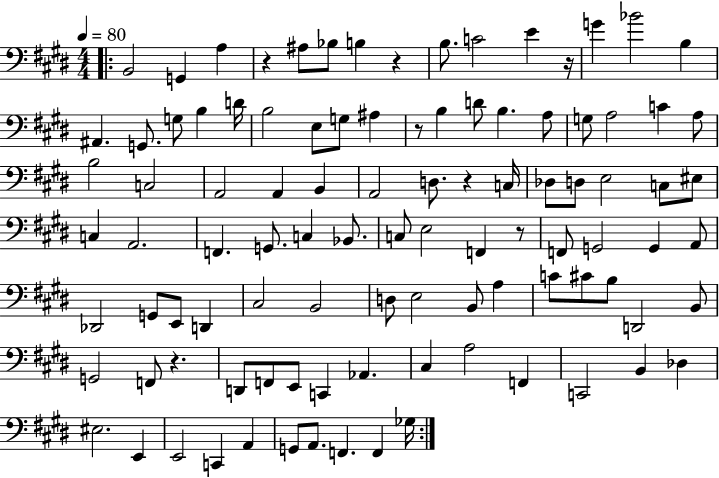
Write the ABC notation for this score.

X:1
T:
M:4/4
L:1/8
Q:1/4=80
K:E clef=bass
|: B,,4 =G,,2 A,2 | z2 ^A, _B, =B,2 z2 | B,3/2 =C4 E2 z/2 | =G2 _B4 =B,2 |
^A,,3 =G,,3/2 =G, B,2 =D/2 | B,4 E, =G, ^A,2 | z B,2 =D B,3 A, | =G, A,4 =C2 A, |
B,4 =C,4 | A,,4 A,,2 B,,2 | A,,4 =D,3/2 z2 =C,/2 | _D, =D, E,4 =C, ^E, |
=C,2 A,,6 | =F,,3 =G,,3/2 =C,2 _B,,3/2 | =C, E,4 =F,,2 z | =F,, =G,,4 =G,,2 A,, |
_D,,4 =G,, E,, =D,,2 | C,4 B,,4 | =D, E,4 B,, A,2 | =C ^C B, =D,,4 B,, |
=G,,4 =F,, z3 | =D,, =F,, E,, =C,,2 _A,,3 | C,2 A,4 =F,,2 | =C,,4 B,,2 _D,2 |
^E,6 =E,,2 | E,,4 =C,,2 A,,2 | =G,, A,,3/2 =F,,3 =F,,2 _G,/2 :|